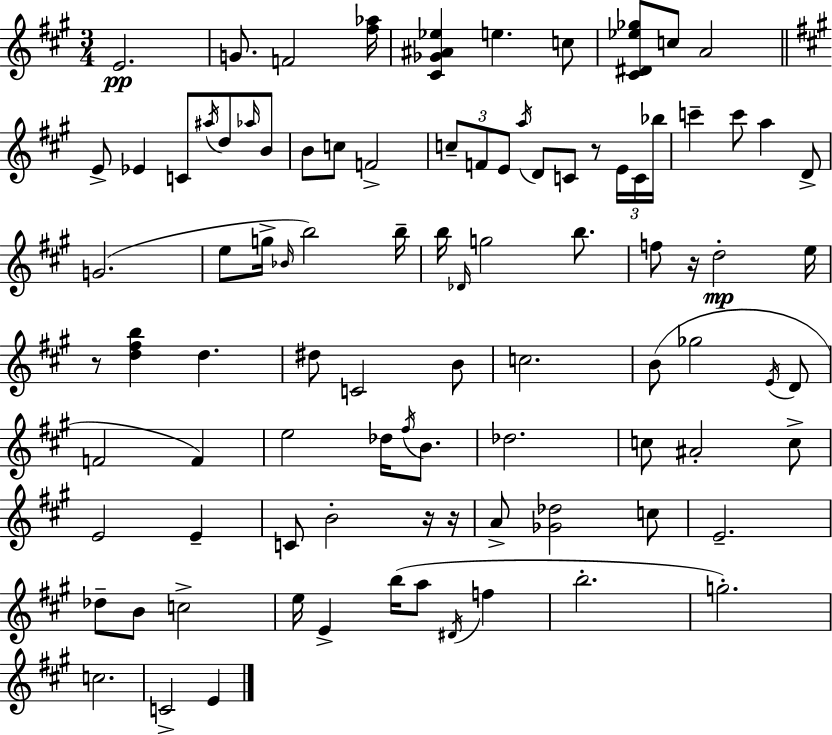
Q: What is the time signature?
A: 3/4